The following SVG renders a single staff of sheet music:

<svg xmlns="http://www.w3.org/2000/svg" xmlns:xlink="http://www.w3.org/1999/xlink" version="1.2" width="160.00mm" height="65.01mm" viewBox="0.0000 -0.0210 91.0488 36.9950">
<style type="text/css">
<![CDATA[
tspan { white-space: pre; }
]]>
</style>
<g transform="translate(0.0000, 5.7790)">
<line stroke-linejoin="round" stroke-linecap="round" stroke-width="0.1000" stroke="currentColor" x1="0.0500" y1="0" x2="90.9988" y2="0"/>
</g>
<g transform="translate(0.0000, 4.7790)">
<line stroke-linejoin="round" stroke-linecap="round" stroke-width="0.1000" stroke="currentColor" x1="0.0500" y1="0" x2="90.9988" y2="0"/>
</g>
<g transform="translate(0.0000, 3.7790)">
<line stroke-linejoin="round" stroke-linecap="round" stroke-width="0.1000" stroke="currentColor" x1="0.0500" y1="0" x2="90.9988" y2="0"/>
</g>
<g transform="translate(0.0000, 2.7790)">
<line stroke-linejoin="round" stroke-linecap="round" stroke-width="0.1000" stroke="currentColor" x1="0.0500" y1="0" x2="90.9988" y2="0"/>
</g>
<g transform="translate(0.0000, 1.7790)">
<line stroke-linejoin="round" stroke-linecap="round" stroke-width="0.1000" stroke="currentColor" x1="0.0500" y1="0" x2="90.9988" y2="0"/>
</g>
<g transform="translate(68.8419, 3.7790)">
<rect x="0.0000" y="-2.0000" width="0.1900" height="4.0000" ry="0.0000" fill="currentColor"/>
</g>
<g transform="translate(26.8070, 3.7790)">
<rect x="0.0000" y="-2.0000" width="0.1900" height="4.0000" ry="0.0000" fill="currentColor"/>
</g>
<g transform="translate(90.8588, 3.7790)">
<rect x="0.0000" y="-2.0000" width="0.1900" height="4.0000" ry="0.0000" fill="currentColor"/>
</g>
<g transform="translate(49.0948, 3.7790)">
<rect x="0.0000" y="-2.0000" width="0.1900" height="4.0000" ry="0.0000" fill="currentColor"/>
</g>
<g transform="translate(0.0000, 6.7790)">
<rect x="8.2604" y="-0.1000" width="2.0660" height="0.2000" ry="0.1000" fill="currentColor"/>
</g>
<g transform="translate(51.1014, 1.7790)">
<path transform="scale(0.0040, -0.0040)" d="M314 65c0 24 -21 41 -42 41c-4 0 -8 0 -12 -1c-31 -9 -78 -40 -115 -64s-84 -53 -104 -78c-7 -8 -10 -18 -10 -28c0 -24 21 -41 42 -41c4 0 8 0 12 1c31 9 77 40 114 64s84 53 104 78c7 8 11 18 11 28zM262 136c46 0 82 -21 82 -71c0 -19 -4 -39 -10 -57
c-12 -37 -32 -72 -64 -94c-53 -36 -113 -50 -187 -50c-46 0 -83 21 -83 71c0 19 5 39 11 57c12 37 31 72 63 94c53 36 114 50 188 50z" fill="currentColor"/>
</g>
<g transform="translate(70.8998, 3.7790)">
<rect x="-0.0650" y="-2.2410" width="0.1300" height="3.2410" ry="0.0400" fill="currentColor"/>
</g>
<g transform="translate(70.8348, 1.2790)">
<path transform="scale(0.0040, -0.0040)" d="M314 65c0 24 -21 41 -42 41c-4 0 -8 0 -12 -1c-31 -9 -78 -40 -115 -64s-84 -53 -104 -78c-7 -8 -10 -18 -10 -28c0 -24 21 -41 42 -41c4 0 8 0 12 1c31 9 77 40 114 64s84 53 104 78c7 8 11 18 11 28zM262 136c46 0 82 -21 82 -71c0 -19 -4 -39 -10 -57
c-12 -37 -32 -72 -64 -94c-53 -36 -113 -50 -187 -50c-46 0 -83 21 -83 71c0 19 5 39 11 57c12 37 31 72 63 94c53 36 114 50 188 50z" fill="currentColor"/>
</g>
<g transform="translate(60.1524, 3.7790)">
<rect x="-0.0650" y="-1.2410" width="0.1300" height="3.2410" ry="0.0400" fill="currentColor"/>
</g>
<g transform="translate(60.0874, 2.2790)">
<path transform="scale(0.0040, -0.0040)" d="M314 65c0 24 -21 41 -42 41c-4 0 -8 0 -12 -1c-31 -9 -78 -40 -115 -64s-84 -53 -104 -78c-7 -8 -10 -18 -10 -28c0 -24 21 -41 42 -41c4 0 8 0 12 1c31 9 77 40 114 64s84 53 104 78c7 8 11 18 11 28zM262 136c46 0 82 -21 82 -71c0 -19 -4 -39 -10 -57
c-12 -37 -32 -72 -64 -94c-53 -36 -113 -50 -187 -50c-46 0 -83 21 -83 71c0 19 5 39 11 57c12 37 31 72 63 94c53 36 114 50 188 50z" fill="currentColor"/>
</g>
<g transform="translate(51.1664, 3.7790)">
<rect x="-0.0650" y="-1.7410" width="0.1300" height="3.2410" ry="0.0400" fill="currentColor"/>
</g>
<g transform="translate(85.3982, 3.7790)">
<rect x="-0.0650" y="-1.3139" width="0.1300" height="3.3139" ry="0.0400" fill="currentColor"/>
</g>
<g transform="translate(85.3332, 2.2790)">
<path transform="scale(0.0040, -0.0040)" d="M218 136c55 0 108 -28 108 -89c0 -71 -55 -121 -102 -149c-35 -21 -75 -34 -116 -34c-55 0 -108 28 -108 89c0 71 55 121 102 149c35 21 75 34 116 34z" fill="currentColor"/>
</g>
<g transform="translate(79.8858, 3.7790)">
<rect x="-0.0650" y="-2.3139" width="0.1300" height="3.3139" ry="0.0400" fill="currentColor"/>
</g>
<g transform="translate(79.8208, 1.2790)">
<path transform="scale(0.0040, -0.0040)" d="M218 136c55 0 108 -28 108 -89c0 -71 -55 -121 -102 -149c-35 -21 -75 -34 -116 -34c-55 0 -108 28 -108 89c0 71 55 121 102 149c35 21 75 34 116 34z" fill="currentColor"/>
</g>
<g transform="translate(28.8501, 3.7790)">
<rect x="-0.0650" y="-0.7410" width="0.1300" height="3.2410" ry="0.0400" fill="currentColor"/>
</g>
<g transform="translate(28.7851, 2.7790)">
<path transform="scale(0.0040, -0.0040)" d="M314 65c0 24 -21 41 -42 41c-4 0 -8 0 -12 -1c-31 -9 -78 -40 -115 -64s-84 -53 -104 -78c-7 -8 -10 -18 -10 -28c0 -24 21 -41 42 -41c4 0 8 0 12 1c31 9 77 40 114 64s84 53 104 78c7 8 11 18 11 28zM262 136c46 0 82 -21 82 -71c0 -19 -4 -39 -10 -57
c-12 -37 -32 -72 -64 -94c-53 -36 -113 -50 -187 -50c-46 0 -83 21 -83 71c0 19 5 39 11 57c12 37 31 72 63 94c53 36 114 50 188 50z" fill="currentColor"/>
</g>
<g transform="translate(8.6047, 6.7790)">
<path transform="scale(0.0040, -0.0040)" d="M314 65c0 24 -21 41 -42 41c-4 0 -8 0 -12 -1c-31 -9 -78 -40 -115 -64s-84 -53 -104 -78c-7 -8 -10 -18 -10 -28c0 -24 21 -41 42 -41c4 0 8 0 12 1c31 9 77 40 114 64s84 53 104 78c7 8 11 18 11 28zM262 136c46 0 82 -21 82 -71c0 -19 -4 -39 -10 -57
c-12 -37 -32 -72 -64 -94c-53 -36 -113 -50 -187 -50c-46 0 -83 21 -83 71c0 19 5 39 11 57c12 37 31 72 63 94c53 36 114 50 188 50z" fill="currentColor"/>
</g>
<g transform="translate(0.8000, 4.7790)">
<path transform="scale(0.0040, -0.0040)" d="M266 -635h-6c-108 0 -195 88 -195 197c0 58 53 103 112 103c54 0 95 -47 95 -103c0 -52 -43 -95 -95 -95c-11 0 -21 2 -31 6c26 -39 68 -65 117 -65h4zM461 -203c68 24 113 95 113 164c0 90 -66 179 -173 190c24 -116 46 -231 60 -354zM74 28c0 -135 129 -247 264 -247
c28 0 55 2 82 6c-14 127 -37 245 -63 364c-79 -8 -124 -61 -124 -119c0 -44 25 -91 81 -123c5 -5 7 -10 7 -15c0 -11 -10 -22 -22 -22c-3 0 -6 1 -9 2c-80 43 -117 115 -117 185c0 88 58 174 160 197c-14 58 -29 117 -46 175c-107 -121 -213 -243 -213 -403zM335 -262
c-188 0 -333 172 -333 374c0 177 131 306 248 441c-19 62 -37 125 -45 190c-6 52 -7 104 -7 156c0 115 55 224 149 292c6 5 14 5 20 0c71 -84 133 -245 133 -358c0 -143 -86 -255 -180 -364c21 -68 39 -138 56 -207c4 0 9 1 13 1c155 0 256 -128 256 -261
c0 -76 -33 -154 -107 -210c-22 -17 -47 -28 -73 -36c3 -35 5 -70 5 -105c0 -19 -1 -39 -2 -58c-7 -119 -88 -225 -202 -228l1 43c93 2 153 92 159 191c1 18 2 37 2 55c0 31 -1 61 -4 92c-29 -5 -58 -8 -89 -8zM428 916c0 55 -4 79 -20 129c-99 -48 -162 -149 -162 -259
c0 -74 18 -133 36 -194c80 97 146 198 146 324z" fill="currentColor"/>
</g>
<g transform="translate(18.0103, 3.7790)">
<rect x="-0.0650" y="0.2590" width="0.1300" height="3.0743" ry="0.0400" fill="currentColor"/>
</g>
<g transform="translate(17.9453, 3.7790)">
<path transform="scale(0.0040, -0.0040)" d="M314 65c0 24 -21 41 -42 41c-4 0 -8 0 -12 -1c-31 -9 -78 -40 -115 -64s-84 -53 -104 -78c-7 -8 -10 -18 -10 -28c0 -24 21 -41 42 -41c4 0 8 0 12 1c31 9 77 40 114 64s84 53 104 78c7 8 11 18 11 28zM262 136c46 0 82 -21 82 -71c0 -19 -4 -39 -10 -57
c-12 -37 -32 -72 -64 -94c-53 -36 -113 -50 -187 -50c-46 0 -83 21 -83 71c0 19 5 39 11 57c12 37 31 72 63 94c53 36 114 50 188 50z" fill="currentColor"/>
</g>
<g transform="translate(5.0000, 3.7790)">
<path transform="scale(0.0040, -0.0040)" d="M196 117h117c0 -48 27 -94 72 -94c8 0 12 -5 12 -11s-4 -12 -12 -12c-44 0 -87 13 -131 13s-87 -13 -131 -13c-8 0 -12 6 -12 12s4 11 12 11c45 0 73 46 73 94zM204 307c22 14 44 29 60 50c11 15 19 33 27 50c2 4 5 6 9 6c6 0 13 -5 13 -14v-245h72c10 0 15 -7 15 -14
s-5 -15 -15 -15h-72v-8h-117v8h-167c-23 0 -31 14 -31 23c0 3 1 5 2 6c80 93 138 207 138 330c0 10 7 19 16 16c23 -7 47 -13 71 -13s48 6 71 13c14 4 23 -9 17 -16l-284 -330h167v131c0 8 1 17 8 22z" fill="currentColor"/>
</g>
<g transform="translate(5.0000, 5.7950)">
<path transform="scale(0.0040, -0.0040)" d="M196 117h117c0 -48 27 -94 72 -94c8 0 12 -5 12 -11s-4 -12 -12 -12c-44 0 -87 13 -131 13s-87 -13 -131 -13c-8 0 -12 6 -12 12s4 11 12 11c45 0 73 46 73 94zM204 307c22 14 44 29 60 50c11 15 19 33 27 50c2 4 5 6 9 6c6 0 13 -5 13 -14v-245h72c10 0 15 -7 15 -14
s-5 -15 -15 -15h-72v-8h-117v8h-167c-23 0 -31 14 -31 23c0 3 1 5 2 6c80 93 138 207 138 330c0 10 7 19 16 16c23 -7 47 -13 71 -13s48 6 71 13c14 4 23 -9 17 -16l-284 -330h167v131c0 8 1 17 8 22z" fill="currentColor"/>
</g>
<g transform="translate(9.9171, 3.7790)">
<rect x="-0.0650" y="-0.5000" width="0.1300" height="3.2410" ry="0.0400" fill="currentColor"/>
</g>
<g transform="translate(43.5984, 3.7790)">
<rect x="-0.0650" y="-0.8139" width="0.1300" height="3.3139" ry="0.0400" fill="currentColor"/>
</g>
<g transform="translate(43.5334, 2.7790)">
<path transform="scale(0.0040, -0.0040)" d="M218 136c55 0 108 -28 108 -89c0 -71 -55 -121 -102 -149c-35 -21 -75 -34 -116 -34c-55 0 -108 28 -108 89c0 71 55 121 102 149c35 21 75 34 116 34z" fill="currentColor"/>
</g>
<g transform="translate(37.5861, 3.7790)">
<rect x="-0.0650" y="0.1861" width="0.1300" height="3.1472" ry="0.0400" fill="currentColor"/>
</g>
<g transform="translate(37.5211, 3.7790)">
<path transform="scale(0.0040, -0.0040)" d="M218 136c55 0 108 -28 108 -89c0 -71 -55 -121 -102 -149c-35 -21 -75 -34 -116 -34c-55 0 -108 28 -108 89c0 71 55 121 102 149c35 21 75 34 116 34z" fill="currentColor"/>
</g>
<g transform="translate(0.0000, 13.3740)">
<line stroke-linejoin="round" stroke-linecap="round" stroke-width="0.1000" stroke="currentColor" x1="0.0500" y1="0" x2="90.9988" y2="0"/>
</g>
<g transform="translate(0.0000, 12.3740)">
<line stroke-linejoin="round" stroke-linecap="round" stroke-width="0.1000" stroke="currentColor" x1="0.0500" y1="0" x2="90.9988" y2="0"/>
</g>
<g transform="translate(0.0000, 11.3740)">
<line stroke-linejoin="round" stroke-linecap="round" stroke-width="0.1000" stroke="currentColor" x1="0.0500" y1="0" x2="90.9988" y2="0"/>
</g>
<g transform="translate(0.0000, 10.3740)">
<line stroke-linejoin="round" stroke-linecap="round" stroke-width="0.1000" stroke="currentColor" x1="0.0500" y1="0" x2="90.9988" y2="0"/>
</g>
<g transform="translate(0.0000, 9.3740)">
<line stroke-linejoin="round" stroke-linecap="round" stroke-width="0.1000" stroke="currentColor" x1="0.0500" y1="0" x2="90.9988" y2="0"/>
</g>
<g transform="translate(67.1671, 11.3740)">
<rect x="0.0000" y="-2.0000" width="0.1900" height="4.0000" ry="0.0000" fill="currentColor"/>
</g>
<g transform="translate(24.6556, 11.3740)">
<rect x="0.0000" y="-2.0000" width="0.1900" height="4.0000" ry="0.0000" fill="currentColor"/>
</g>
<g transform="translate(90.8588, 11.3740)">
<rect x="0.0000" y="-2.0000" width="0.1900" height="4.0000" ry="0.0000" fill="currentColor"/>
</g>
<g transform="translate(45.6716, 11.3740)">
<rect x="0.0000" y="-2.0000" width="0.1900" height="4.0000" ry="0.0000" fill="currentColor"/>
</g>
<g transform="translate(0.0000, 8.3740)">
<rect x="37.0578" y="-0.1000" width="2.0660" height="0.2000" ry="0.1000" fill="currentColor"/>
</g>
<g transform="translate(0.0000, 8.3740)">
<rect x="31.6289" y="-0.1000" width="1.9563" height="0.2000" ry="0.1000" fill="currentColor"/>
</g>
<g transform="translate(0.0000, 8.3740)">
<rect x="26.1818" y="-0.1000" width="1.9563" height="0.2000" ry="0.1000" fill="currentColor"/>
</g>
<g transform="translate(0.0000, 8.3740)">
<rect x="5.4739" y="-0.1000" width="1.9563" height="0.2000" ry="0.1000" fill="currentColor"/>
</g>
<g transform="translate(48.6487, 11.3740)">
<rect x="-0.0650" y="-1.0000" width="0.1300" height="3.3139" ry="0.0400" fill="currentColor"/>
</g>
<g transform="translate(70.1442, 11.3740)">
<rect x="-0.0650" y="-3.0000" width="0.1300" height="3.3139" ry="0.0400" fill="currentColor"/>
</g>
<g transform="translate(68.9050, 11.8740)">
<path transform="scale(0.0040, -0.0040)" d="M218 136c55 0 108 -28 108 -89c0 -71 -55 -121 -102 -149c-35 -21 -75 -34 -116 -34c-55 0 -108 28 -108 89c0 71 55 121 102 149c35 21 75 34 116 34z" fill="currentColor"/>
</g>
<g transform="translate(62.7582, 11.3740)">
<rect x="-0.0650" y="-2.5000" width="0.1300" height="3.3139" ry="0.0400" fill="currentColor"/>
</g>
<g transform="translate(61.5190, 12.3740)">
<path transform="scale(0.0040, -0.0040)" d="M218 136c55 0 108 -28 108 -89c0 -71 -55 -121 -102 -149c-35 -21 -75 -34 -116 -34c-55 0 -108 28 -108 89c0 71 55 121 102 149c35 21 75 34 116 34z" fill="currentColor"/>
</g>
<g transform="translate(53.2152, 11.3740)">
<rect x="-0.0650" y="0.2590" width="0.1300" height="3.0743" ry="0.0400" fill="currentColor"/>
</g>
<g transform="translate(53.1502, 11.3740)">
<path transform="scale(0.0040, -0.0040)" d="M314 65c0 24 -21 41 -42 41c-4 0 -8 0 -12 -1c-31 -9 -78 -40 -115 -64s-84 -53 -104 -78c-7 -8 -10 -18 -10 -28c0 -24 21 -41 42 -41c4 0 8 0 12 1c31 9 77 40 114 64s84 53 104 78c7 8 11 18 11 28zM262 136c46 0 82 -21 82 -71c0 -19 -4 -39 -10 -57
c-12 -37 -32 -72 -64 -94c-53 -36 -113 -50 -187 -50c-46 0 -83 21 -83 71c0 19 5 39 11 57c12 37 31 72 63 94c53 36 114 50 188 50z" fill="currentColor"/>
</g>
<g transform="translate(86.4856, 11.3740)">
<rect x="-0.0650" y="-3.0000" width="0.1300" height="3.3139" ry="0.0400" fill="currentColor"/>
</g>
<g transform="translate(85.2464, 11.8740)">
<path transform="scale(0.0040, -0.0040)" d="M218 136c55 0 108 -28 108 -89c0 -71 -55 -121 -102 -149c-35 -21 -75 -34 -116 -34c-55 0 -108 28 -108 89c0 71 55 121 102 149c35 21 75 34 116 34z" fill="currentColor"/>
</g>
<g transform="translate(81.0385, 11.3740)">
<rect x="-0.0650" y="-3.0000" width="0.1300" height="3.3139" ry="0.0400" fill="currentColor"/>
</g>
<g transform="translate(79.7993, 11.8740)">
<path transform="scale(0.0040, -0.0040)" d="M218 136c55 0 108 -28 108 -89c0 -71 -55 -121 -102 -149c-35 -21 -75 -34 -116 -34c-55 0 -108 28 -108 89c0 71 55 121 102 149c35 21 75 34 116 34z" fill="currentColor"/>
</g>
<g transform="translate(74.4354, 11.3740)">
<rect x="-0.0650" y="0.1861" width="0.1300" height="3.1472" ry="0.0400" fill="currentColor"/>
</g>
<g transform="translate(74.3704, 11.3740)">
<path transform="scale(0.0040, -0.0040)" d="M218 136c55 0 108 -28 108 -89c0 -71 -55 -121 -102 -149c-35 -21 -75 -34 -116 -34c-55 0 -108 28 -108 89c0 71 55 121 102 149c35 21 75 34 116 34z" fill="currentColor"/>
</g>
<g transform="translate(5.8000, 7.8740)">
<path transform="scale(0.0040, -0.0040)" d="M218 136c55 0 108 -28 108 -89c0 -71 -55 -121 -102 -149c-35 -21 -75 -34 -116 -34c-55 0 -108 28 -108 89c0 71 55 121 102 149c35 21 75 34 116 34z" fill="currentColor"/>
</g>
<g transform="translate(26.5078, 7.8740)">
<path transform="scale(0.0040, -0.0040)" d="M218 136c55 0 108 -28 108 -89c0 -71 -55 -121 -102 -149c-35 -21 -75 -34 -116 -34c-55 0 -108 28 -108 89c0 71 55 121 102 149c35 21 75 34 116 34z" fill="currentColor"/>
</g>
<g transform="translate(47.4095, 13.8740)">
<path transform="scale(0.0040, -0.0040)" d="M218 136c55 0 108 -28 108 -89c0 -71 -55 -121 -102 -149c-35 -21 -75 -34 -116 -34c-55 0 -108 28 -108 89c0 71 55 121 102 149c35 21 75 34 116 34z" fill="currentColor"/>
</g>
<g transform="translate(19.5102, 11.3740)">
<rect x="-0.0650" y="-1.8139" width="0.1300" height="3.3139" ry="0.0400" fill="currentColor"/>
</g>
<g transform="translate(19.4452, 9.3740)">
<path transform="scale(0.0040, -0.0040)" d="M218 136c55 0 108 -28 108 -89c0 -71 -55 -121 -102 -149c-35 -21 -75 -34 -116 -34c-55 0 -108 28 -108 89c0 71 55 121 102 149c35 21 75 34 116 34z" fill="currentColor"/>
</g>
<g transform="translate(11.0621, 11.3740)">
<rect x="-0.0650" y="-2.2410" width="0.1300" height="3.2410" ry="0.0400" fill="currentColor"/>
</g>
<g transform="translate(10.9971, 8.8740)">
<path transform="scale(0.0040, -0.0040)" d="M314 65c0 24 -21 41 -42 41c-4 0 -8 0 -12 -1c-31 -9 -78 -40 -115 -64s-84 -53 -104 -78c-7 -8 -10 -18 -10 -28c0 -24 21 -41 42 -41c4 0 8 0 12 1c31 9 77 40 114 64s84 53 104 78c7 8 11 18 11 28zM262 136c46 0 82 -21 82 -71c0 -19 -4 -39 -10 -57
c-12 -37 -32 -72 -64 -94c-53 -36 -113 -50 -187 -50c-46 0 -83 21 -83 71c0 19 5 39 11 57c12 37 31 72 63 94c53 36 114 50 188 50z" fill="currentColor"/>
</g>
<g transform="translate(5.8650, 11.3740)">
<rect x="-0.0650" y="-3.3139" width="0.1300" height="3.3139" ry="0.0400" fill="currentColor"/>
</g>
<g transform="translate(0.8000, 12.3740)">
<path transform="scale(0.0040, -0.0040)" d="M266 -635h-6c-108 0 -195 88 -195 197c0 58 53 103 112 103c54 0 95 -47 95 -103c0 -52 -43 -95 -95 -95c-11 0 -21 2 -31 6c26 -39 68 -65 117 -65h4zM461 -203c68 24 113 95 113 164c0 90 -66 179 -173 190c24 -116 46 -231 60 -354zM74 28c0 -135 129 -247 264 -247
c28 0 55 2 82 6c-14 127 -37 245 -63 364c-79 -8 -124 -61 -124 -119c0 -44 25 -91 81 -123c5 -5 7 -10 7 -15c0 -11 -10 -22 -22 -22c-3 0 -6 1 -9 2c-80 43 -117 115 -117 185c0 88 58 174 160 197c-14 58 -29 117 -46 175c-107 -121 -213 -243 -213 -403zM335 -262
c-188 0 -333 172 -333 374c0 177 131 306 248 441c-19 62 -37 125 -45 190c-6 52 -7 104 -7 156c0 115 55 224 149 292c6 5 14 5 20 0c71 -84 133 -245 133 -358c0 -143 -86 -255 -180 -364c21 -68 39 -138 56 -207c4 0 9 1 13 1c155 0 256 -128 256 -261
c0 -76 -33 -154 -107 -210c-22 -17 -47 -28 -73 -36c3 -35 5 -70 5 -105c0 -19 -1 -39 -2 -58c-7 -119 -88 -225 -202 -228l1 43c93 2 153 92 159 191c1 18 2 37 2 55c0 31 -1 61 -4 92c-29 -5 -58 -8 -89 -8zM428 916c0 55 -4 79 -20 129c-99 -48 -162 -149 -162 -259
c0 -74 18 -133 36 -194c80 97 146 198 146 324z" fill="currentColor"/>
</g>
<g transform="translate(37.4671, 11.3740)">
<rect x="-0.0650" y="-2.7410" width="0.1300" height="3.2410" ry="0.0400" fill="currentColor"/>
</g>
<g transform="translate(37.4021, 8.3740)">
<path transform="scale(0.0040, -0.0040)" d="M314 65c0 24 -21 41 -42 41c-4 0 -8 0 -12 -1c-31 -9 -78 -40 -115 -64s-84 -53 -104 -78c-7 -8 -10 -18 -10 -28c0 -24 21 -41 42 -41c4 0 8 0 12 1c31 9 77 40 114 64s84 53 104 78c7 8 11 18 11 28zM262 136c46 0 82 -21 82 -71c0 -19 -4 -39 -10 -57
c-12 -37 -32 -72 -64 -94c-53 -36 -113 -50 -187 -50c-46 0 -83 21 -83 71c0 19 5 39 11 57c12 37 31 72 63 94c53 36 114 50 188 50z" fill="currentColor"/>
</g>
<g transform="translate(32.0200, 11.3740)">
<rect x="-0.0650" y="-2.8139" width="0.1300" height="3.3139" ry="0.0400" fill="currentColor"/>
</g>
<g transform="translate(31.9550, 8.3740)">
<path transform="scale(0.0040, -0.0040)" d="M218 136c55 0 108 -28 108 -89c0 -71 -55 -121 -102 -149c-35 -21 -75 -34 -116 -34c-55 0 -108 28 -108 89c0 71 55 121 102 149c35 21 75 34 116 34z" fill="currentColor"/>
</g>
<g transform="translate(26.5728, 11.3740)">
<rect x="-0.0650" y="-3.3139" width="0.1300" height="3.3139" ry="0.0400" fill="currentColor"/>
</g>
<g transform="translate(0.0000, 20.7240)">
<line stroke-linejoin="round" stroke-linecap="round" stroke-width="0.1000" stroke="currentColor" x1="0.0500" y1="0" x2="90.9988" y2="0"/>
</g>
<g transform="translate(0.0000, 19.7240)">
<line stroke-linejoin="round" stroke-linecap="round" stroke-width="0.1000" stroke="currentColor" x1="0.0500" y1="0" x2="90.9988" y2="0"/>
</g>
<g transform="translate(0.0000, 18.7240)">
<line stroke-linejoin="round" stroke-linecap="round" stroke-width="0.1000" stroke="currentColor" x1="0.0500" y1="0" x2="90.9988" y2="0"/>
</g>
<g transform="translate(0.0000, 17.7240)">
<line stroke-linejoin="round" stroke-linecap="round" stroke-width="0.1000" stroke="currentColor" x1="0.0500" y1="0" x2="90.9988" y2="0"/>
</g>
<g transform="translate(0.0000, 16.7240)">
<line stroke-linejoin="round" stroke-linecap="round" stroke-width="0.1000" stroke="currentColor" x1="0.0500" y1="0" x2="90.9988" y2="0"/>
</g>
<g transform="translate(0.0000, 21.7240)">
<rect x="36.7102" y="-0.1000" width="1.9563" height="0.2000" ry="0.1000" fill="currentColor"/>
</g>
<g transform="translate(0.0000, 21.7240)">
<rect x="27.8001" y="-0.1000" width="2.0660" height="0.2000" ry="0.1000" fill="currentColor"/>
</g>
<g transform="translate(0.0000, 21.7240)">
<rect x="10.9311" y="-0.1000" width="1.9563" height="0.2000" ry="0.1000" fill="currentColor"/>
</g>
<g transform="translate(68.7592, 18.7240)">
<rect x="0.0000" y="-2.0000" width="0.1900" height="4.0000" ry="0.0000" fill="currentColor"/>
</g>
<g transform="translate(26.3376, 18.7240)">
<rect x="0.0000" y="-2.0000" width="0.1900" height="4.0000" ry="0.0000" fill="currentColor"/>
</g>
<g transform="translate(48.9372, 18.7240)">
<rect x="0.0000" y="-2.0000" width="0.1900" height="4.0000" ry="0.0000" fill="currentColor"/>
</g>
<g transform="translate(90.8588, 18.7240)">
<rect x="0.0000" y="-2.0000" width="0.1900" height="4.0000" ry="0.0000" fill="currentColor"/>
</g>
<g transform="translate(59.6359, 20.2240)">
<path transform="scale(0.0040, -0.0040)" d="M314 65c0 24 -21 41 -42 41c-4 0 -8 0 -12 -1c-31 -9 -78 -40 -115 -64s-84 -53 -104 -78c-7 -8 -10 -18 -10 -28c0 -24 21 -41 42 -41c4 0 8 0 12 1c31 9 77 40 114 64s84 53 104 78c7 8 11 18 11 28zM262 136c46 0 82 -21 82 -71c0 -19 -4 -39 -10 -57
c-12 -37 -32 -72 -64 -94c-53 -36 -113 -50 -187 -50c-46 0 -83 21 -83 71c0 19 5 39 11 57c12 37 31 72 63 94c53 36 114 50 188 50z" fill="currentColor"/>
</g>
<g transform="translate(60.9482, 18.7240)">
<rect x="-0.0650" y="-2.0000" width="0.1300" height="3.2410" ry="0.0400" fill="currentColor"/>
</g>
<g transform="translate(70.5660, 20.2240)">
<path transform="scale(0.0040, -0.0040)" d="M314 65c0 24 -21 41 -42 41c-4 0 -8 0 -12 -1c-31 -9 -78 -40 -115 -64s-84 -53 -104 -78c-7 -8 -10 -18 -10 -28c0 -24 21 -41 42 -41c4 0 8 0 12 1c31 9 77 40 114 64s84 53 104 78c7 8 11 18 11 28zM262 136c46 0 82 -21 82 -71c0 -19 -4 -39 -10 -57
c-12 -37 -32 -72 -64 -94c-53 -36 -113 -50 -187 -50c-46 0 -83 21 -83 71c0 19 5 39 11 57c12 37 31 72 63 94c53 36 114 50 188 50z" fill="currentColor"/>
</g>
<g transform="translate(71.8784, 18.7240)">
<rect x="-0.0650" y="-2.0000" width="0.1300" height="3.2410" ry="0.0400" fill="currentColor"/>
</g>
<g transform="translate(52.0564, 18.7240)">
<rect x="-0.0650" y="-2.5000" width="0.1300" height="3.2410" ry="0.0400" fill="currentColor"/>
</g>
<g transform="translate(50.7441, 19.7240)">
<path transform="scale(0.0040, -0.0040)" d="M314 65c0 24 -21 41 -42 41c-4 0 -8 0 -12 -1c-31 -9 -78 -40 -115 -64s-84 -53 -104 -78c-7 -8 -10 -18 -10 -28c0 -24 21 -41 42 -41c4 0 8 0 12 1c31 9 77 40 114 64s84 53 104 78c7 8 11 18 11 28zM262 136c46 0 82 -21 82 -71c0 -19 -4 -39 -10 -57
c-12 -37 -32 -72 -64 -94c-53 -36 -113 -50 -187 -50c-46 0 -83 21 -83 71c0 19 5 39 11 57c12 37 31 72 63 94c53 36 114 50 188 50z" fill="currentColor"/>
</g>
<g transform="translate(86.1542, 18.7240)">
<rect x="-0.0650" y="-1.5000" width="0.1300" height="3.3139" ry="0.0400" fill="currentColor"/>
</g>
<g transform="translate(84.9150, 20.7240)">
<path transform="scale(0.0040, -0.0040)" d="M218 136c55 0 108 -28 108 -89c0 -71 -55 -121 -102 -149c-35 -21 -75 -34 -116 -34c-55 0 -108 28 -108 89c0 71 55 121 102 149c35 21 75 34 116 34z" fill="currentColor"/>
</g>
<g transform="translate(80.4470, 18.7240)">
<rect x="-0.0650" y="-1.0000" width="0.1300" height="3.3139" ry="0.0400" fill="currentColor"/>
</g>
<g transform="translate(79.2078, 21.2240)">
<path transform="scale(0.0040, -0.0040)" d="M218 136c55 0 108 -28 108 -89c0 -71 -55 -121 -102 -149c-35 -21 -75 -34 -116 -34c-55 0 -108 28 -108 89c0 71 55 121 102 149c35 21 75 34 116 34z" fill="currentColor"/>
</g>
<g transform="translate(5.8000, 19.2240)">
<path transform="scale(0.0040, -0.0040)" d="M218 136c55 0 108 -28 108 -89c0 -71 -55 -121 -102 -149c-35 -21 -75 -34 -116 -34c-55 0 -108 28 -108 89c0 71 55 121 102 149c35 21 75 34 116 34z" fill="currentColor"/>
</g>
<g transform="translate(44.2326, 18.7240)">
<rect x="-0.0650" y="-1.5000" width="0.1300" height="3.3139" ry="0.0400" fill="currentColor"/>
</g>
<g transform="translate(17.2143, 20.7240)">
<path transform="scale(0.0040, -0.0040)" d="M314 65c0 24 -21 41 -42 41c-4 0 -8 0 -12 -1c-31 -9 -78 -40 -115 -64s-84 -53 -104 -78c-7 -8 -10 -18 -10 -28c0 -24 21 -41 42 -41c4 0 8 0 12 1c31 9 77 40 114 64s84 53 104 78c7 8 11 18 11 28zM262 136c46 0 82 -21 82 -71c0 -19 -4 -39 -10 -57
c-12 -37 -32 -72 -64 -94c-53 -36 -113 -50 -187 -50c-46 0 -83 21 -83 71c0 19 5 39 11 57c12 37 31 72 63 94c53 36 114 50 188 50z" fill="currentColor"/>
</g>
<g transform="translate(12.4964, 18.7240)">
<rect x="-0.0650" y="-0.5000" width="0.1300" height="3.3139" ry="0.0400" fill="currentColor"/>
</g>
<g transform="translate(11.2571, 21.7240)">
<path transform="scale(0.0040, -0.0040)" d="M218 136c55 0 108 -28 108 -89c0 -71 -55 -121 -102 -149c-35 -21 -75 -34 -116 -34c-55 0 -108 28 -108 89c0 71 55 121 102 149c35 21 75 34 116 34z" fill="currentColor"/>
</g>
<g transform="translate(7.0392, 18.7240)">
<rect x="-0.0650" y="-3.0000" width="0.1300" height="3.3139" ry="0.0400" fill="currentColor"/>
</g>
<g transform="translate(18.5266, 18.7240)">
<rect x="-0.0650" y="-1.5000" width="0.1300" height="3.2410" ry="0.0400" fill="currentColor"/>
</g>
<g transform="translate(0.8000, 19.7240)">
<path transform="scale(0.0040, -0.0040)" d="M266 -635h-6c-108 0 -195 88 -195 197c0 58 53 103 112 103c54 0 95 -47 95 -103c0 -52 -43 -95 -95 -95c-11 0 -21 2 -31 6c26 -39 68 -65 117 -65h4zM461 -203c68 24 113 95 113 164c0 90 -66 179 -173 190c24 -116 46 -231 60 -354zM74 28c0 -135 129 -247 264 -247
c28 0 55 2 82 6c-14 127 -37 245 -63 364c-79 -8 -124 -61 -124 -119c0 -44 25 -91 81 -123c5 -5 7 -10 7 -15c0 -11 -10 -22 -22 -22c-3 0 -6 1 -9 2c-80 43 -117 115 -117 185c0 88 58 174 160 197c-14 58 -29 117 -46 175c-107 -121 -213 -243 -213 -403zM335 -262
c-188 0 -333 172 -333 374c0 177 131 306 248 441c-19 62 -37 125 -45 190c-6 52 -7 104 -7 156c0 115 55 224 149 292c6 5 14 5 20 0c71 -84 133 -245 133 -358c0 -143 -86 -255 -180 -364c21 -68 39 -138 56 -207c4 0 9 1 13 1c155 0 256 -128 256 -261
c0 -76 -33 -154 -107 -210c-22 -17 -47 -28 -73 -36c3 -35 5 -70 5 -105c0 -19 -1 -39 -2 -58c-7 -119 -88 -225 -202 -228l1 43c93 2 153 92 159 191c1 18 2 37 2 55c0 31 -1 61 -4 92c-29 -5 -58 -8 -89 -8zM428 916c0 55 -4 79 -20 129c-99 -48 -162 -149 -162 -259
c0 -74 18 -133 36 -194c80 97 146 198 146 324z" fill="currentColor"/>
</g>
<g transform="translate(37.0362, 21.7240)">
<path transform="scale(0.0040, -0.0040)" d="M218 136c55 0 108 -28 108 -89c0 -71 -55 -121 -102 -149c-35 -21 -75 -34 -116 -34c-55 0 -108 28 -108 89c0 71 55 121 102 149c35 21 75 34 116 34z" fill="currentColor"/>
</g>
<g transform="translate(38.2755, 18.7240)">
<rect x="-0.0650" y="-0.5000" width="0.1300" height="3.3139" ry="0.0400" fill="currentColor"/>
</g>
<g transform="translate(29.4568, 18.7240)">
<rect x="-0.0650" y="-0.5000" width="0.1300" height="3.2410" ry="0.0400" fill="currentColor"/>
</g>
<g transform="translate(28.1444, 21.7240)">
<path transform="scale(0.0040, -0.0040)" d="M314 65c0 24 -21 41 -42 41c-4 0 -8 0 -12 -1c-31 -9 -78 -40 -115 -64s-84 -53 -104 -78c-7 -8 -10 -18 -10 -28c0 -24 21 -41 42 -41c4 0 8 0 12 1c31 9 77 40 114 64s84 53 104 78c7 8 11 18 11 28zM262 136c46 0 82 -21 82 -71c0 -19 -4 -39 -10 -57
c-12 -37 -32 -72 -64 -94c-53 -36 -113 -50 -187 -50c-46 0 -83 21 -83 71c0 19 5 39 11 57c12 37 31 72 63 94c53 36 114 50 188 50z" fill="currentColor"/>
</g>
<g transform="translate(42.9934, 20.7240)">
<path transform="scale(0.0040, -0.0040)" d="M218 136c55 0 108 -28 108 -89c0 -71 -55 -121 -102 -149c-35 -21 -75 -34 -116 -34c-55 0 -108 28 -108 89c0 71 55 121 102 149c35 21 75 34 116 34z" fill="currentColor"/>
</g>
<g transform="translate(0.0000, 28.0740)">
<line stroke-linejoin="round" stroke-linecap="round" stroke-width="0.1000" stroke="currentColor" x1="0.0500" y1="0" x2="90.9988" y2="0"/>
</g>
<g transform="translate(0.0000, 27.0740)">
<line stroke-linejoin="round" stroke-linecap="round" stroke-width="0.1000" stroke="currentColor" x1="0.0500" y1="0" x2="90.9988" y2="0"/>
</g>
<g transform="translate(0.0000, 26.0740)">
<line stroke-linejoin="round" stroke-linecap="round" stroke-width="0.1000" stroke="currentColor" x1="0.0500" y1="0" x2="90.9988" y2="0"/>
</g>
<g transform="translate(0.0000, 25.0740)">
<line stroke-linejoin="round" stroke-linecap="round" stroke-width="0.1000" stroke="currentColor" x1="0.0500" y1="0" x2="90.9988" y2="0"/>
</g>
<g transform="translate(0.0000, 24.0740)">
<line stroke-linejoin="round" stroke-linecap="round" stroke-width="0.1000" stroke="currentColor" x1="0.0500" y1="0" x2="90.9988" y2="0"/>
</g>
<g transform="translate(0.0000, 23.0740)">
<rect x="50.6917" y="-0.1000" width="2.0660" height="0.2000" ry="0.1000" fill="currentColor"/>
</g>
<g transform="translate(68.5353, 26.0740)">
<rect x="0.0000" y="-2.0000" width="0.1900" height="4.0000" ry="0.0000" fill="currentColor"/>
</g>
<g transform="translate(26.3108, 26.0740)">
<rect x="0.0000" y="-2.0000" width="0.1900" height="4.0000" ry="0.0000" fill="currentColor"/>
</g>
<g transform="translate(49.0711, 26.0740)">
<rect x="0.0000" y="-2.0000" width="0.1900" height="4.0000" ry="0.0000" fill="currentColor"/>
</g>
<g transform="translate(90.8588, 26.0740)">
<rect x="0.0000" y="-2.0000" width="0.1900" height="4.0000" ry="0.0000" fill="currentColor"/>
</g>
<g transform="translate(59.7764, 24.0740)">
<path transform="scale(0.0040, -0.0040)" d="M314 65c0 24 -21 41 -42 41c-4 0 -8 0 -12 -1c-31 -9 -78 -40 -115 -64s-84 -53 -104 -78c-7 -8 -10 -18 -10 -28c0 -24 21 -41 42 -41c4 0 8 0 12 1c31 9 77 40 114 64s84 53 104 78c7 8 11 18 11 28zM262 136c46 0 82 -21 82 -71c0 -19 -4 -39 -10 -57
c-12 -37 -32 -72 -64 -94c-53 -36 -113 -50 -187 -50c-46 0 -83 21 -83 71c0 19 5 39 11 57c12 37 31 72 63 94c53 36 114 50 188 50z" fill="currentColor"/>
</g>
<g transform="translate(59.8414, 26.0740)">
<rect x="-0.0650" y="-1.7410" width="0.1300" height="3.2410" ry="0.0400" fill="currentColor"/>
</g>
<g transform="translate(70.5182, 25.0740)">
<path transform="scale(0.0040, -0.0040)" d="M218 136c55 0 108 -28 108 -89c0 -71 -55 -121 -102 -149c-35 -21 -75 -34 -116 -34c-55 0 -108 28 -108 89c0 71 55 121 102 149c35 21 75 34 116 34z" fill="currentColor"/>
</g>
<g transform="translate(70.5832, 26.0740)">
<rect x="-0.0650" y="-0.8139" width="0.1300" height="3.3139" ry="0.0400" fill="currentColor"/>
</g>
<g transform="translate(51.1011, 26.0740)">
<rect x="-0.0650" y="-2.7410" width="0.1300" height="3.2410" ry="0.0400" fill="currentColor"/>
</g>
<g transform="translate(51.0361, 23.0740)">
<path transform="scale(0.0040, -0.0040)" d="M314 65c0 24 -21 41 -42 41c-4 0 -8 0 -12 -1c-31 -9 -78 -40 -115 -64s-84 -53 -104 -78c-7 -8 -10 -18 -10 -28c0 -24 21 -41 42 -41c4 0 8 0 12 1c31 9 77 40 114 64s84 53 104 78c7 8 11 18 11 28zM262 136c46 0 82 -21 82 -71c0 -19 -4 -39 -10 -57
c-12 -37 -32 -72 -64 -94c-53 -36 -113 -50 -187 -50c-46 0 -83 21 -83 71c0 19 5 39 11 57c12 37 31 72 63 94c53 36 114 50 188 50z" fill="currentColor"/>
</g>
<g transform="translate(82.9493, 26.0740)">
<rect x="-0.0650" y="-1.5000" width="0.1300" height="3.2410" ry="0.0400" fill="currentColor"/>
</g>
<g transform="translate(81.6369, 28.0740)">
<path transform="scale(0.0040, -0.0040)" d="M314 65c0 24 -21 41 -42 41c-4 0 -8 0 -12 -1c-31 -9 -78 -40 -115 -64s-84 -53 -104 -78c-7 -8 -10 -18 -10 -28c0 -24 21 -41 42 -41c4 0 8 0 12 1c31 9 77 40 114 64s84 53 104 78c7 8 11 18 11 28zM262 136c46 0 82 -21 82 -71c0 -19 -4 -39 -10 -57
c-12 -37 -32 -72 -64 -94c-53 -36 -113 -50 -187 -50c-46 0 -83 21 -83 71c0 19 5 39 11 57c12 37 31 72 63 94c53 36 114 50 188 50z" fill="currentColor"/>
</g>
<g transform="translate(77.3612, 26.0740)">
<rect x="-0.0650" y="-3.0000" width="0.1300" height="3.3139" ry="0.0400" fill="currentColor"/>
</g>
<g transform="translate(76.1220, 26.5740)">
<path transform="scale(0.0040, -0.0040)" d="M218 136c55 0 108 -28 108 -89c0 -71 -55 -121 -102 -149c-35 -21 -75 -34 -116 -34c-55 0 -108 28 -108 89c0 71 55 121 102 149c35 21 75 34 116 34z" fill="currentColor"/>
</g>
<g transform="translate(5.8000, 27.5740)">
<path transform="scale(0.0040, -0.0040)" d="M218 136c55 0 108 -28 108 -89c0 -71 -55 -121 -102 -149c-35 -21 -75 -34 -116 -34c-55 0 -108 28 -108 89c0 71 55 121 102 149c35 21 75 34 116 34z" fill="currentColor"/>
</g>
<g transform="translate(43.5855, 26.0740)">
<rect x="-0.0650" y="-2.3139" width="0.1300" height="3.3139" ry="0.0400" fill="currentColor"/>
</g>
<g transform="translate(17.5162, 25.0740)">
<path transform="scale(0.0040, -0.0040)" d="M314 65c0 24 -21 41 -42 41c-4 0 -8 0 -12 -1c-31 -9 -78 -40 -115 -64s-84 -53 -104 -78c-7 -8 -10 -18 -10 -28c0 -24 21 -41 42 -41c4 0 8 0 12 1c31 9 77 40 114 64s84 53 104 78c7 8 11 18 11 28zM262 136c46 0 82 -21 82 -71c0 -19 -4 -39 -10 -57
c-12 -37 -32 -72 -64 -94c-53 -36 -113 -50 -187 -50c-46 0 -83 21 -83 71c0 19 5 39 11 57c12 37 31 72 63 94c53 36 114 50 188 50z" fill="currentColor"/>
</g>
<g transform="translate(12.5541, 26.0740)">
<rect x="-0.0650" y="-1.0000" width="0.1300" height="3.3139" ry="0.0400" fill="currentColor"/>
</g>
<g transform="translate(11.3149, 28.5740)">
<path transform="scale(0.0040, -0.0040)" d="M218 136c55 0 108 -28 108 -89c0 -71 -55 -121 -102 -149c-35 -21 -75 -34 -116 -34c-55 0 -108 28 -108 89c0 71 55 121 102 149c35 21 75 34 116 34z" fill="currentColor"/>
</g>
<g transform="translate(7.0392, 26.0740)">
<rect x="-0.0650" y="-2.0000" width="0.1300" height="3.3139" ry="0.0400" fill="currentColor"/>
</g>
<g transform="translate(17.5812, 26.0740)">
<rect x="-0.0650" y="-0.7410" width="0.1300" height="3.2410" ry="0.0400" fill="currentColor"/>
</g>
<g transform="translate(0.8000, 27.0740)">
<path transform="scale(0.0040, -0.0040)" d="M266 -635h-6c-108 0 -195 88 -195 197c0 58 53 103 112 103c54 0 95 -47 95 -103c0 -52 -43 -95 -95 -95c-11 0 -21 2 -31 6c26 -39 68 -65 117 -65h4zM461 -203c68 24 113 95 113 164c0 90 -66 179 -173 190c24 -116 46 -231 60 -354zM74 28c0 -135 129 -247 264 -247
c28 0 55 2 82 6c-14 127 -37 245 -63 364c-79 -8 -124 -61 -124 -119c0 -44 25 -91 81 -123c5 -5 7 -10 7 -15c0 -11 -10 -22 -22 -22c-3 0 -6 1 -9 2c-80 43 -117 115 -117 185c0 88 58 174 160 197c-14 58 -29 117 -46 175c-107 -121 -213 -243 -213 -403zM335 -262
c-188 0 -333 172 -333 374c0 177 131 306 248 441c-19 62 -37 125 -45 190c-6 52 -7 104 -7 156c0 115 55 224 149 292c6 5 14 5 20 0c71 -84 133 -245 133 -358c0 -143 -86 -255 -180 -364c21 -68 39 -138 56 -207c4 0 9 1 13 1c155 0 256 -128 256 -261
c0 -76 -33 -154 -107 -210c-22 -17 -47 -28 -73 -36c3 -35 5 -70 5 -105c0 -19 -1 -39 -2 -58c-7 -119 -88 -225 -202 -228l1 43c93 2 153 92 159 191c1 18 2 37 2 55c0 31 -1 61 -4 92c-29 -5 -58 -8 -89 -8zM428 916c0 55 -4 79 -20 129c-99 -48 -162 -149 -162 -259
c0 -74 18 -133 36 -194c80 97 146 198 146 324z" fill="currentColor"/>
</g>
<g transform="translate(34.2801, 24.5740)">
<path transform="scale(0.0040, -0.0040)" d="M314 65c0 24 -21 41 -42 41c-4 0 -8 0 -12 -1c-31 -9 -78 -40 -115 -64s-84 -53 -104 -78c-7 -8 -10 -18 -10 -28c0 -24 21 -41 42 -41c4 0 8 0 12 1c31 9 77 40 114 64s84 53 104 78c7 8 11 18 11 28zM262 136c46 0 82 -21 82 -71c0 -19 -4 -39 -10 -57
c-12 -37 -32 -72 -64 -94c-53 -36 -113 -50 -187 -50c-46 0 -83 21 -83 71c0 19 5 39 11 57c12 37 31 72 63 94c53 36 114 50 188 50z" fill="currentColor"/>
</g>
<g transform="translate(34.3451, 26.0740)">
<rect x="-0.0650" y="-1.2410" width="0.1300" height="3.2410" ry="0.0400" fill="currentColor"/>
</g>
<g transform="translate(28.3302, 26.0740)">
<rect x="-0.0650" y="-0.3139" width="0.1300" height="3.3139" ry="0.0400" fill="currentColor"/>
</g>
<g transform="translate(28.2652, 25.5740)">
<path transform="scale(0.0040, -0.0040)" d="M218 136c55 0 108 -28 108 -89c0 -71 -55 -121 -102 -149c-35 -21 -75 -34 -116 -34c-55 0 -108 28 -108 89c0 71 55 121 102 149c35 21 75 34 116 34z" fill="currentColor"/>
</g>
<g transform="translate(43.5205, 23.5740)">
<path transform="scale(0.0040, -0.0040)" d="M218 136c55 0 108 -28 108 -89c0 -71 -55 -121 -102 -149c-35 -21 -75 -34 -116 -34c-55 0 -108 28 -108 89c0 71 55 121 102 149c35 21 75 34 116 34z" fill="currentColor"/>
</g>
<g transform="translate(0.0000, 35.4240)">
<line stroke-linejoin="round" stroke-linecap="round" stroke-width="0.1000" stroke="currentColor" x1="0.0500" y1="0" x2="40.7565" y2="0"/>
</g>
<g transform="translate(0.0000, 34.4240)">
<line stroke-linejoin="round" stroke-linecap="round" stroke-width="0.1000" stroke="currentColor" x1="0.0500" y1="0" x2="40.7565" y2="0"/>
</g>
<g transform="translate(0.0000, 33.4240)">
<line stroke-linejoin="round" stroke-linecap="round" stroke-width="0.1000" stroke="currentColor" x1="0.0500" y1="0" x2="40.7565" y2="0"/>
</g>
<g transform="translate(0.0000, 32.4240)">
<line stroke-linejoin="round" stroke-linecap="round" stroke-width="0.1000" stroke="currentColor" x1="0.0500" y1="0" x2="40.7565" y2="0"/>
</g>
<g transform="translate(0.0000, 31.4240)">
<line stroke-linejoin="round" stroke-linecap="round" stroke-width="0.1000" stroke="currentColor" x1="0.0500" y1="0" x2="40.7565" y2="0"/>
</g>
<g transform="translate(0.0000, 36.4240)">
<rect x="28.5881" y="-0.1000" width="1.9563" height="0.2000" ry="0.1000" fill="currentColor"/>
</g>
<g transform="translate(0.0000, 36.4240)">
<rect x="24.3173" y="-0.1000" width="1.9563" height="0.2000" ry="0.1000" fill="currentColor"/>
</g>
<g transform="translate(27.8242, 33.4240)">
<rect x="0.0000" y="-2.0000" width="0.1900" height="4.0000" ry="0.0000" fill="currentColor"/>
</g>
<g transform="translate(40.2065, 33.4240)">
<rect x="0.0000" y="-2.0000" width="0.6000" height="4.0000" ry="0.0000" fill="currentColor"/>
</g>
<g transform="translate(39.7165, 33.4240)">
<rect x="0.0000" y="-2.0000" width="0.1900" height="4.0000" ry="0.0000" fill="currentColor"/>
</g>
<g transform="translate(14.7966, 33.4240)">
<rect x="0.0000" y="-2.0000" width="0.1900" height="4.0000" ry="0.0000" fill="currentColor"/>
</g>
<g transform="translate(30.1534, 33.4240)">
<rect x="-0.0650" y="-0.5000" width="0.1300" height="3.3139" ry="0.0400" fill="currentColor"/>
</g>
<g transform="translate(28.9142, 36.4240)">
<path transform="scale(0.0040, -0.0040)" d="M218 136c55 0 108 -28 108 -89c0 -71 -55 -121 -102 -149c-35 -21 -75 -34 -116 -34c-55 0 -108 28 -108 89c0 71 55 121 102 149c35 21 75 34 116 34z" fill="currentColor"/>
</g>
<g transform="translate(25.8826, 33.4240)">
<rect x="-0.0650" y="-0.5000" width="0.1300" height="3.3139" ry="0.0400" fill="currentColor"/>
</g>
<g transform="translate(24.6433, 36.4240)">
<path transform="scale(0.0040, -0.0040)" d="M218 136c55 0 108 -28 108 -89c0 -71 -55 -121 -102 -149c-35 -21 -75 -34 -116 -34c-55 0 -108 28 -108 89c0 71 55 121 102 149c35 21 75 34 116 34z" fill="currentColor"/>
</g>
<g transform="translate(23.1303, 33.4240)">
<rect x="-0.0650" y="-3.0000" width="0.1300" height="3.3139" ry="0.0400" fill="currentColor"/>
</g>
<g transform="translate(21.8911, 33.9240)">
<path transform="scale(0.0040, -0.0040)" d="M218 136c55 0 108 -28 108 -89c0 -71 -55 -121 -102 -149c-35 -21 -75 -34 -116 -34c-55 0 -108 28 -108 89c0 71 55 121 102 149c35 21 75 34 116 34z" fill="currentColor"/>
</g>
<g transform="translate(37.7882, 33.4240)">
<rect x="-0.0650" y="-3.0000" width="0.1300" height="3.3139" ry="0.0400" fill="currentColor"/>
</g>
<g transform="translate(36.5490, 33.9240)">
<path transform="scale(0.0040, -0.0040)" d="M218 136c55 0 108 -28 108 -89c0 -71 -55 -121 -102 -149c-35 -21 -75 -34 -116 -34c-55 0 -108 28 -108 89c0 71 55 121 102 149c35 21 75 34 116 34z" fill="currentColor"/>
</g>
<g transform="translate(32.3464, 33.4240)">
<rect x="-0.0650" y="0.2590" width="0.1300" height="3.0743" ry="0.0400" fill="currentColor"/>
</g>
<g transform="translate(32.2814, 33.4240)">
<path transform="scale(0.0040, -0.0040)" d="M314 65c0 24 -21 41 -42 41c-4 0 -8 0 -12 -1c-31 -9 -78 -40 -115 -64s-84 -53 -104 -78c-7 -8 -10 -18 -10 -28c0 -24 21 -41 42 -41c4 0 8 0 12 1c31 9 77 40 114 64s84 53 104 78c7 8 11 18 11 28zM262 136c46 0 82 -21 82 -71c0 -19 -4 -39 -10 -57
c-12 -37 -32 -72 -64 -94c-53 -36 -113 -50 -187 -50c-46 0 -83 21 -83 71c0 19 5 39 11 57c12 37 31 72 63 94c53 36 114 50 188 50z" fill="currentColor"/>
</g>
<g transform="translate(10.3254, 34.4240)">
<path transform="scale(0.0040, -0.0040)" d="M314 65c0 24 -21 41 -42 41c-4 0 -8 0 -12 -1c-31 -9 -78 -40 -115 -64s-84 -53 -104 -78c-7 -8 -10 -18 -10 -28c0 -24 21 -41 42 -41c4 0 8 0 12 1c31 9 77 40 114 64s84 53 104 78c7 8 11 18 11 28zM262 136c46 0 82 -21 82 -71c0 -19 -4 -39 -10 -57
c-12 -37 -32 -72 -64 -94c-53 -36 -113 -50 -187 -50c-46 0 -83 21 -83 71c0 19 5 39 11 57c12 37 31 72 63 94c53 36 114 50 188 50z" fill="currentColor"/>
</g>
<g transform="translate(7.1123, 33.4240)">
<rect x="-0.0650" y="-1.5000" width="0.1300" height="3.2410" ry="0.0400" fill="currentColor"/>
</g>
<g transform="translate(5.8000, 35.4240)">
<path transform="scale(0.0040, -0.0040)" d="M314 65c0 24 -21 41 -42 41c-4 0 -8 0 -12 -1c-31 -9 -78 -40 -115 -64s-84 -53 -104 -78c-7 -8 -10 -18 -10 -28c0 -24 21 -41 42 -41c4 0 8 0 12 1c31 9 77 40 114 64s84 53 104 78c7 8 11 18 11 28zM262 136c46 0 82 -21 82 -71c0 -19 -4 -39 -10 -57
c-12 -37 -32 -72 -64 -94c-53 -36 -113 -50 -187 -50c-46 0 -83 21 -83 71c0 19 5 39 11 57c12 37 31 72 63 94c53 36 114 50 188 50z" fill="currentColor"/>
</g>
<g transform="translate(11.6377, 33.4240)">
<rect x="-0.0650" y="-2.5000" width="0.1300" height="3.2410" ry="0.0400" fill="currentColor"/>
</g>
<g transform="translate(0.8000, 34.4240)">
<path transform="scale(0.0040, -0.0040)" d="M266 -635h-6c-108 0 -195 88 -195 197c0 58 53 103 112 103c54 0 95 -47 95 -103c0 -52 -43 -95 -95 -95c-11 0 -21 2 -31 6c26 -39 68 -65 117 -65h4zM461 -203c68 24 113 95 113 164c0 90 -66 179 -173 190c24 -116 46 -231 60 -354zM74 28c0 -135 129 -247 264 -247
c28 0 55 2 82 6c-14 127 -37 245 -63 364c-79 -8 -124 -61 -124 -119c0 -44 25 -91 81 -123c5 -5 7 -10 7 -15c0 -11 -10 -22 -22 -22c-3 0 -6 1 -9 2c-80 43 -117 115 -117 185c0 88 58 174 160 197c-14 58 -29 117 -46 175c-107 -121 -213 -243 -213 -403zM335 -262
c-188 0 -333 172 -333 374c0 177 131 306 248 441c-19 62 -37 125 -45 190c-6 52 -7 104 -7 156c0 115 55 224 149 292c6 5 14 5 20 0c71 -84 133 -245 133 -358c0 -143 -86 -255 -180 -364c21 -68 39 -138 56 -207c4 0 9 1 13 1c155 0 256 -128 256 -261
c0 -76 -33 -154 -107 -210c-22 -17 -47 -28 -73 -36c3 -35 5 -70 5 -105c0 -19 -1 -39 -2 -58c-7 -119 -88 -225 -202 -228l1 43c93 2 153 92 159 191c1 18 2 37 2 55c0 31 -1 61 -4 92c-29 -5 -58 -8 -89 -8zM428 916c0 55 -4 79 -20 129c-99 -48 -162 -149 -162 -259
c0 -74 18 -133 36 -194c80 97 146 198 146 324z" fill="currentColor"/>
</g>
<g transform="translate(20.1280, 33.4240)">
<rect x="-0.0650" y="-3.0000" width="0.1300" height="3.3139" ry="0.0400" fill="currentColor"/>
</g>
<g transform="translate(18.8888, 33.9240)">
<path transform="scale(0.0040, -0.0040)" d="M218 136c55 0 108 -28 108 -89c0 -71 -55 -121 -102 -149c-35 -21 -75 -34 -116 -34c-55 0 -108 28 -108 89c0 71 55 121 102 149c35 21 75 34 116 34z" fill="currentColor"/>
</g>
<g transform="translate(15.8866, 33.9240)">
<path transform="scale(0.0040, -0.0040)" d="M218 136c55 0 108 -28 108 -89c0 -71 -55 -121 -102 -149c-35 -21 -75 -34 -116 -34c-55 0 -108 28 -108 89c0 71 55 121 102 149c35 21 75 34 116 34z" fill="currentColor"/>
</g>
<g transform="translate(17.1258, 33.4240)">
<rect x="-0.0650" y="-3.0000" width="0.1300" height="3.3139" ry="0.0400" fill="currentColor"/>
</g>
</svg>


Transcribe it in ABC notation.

X:1
T:
M:4/4
L:1/8
K:C
C4 B4 | d4 B2 d2 | f4 e4 | g4 g2 e2 |
b2 g4 f2 | b2 a2 a4 | D2 B4 G2 | A2 B2 A2 A2 |
A2 C2 E4 | C4 C2 E2 | G4 F4 | F4 D2 E2 |
F2 D2 d4 | c2 e4 g2 | a4 f4 | d2 A2 E4 |
E4 G4 | A2 A2 A2 C2 | C2 B4 A2 |]